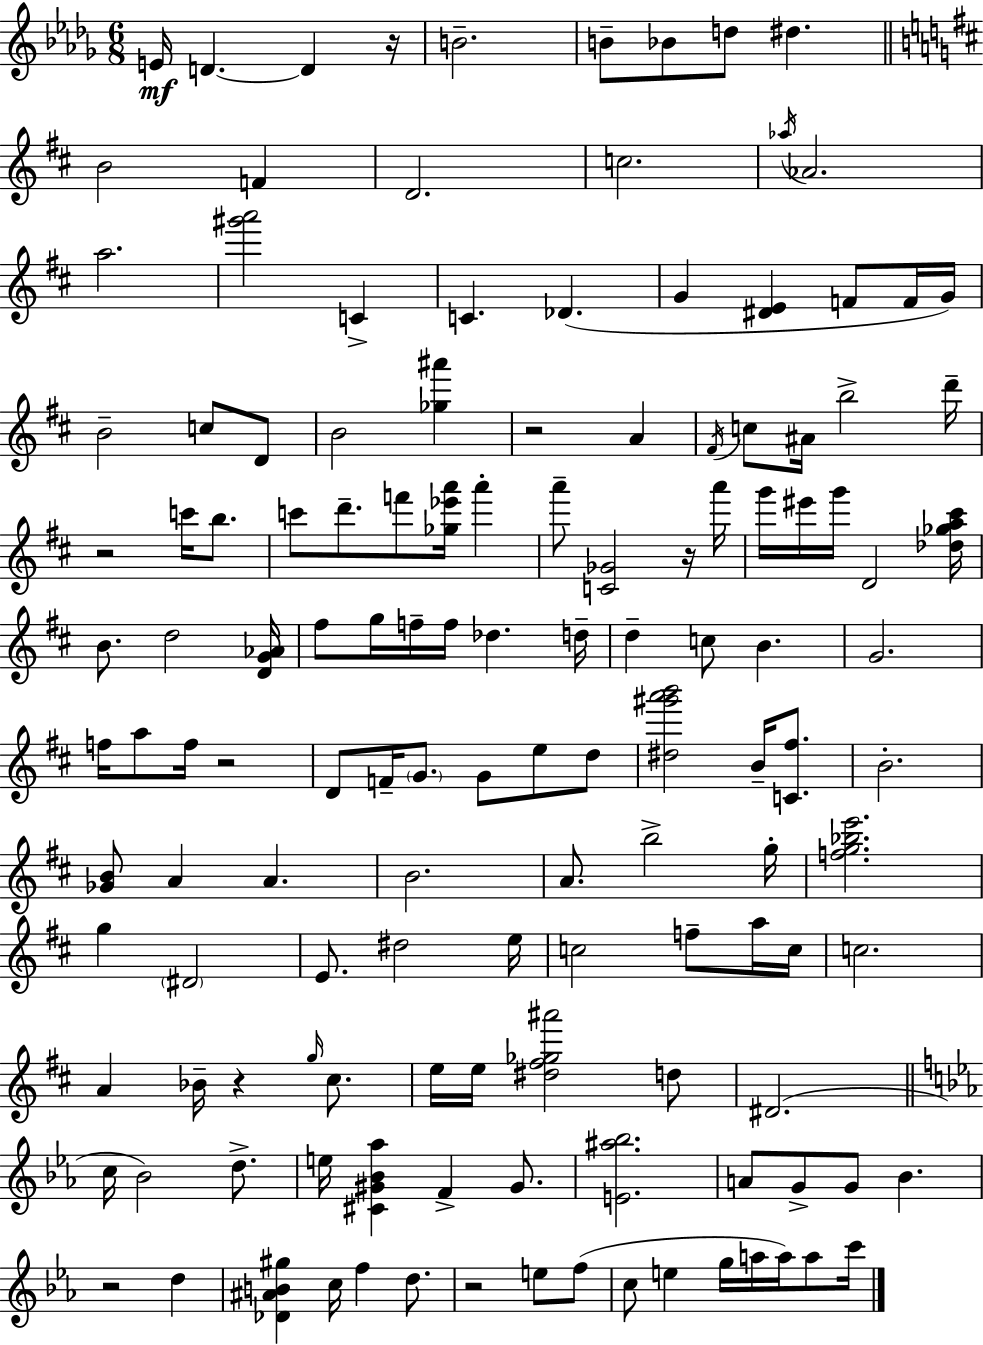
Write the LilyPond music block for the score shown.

{
  \clef treble
  \numericTimeSignature
  \time 6/8
  \key bes \minor
  e'16\mf d'4.~ d'4 r16 | b'2.-- | b'8-- bes'8 d''8 dis''4. | \bar "||" \break \key d \major b'2 f'4 | d'2. | c''2. | \acciaccatura { aes''16 } aes'2. | \break a''2. | <gis''' a'''>2 c'4-> | c'4. des'4.( | g'4 <dis' e'>4 f'8 f'16 g'16) | \break b'2-- c''8 d'8 | b'2 <ges'' ais'''>4 | r2 a'4 | \acciaccatura { fis'16 } c''8 ais'16 b''2-> d'''16-- | \break r2 c'''16 b''8. | c'''8 d'''8.-- f'''8 <ges'' ees''' a'''>16 a'''4-. | a'''8-- <c' ges'>2 r16 a'''16 | g'''16 eis'''16 g'''16 d'2 <des'' ges'' a'' cis'''>16 | \break b'8. d''2 <d' g' aes'>16 | fis''8 g''16 f''16-- f''16 des''4. d''16-- | d''4-- c''8 b'4. | g'2. | \break f''16 a''8 f''16 r2 | d'8 f'16-- \parenthesize g'8. g'8 e''8 d''8 | <dis'' gis''' a''' b'''>2 b'16-- <c' fis''>8. | b'2.-. | \break <ges' b'>8 a'4 a'4. | b'2. | a'8. b''2-> g''16-. | <f'' g'' bes'' e'''>2. | \break g''4 \parenthesize dis'2 | e'8. dis''2 e''16 | c''2 f''8-- a''16 c''16 | c''2. | \break a'4 bes'16-- r4 \grace { g''16 } cis''8. | e''16 e''16 <dis'' fis'' ges'' ais'''>2 d''8 | dis'2.( | \bar "||" \break \key ees \major c''16 bes'2) d''8.-> | e''16 <cis' gis' bes' aes''>4 f'4-> gis'8. | <e' ais'' bes''>2. | a'8 g'8-> g'8 bes'4. | \break r2 d''4 | <des' ais' b' gis''>4 c''16 f''4 d''8. | r2 e''8 f''8( | c''8 e''4 g''16 a''16 a''16) a''8 c'''16 | \break \bar "|."
}